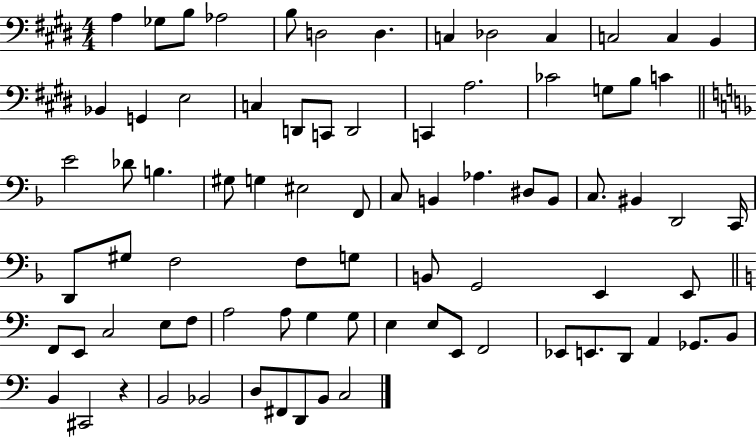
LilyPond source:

{
  \clef bass
  \numericTimeSignature
  \time 4/4
  \key e \major
  a4 ges8 b8 aes2 | b8 d2 d4. | c4 des2 c4 | c2 c4 b,4 | \break bes,4 g,4 e2 | c4 d,8 c,8 d,2 | c,4 a2. | ces'2 g8 b8 c'4 | \break \bar "||" \break \key d \minor e'2 des'8 b4. | gis8 g4 eis2 f,8 | c8 b,4 aes4. dis8 b,8 | c8. bis,4 d,2 c,16 | \break d,8 gis8 f2 f8 g8 | b,8 g,2 e,4 e,8 | \bar "||" \break \key c \major f,8 e,8 c2 e8 f8 | a2 a8 g4 g8 | e4 e8 e,8 f,2 | ees,8 e,8. d,8 a,4 ges,8. b,8 | \break b,4 cis,2 r4 | b,2 bes,2 | d8 fis,8 d,8 b,8 c2 | \bar "|."
}